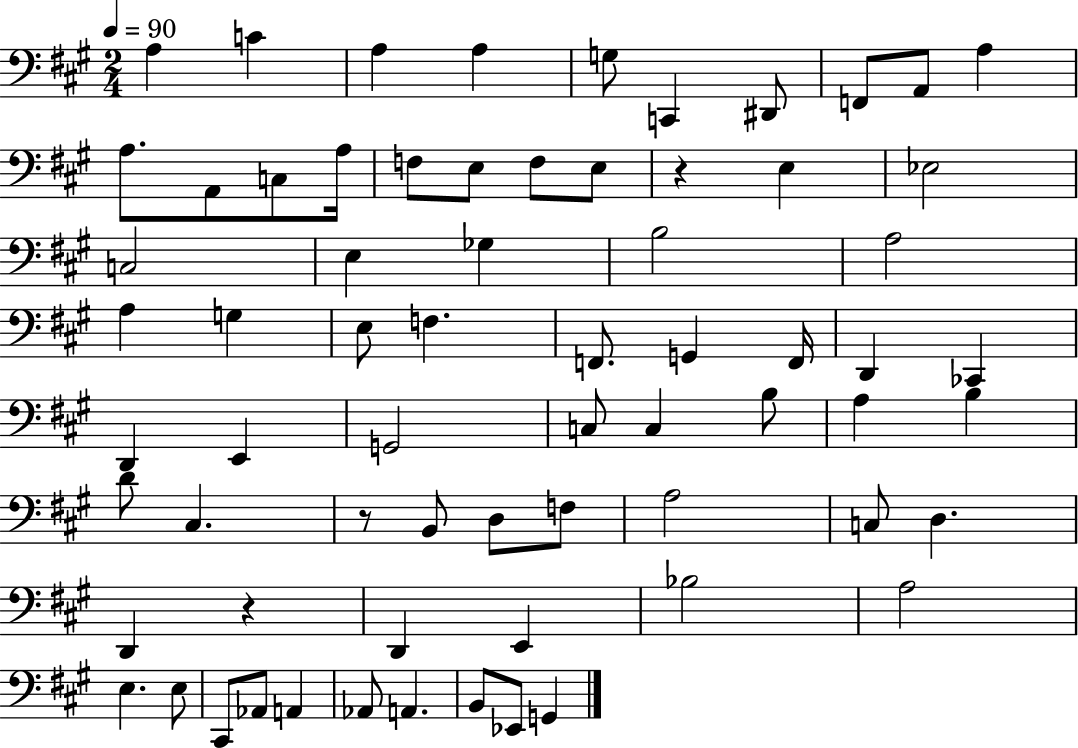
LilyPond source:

{
  \clef bass
  \numericTimeSignature
  \time 2/4
  \key a \major
  \tempo 4 = 90
  a4 c'4 | a4 a4 | g8 c,4 dis,8 | f,8 a,8 a4 | \break a8. a,8 c8 a16 | f8 e8 f8 e8 | r4 e4 | ees2 | \break c2 | e4 ges4 | b2 | a2 | \break a4 g4 | e8 f4. | f,8. g,4 f,16 | d,4 ces,4 | \break d,4 e,4 | g,2 | c8 c4 b8 | a4 b4 | \break d'8 cis4. | r8 b,8 d8 f8 | a2 | c8 d4. | \break d,4 r4 | d,4 e,4 | bes2 | a2 | \break e4. e8 | cis,8 aes,8 a,4 | aes,8 a,4. | b,8 ees,8 g,4 | \break \bar "|."
}